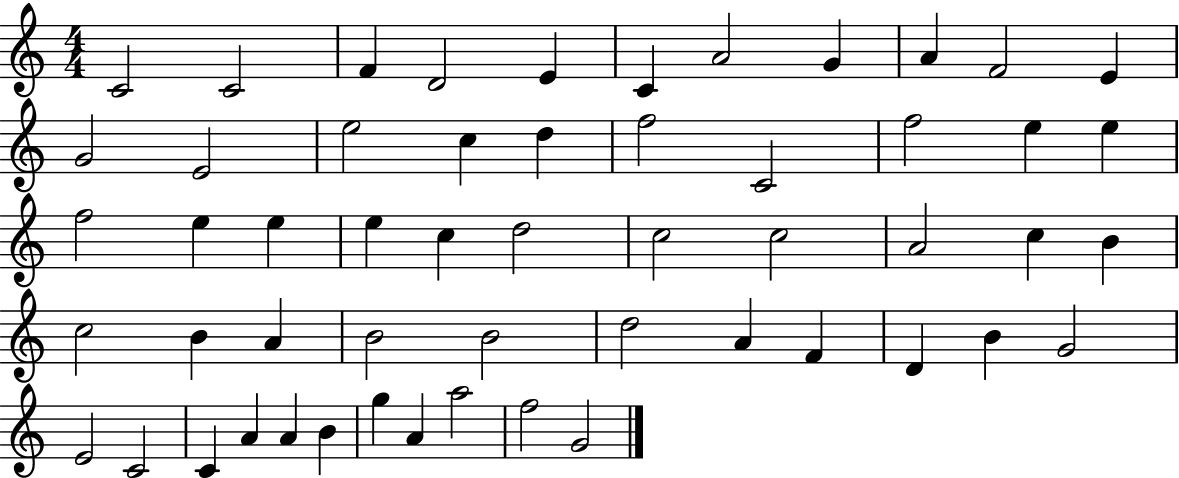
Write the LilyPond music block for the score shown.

{
  \clef treble
  \numericTimeSignature
  \time 4/4
  \key c \major
  c'2 c'2 | f'4 d'2 e'4 | c'4 a'2 g'4 | a'4 f'2 e'4 | \break g'2 e'2 | e''2 c''4 d''4 | f''2 c'2 | f''2 e''4 e''4 | \break f''2 e''4 e''4 | e''4 c''4 d''2 | c''2 c''2 | a'2 c''4 b'4 | \break c''2 b'4 a'4 | b'2 b'2 | d''2 a'4 f'4 | d'4 b'4 g'2 | \break e'2 c'2 | c'4 a'4 a'4 b'4 | g''4 a'4 a''2 | f''2 g'2 | \break \bar "|."
}